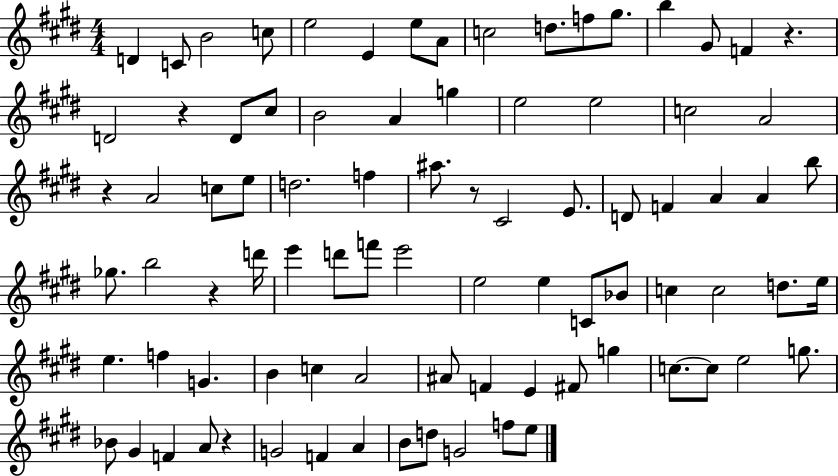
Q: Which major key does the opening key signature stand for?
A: E major